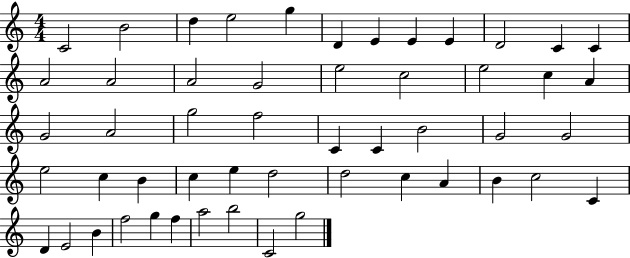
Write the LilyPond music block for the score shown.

{
  \clef treble
  \numericTimeSignature
  \time 4/4
  \key c \major
  c'2 b'2 | d''4 e''2 g''4 | d'4 e'4 e'4 e'4 | d'2 c'4 c'4 | \break a'2 a'2 | a'2 g'2 | e''2 c''2 | e''2 c''4 a'4 | \break g'2 a'2 | g''2 f''2 | c'4 c'4 b'2 | g'2 g'2 | \break e''2 c''4 b'4 | c''4 e''4 d''2 | d''2 c''4 a'4 | b'4 c''2 c'4 | \break d'4 e'2 b'4 | f''2 g''4 f''4 | a''2 b''2 | c'2 g''2 | \break \bar "|."
}